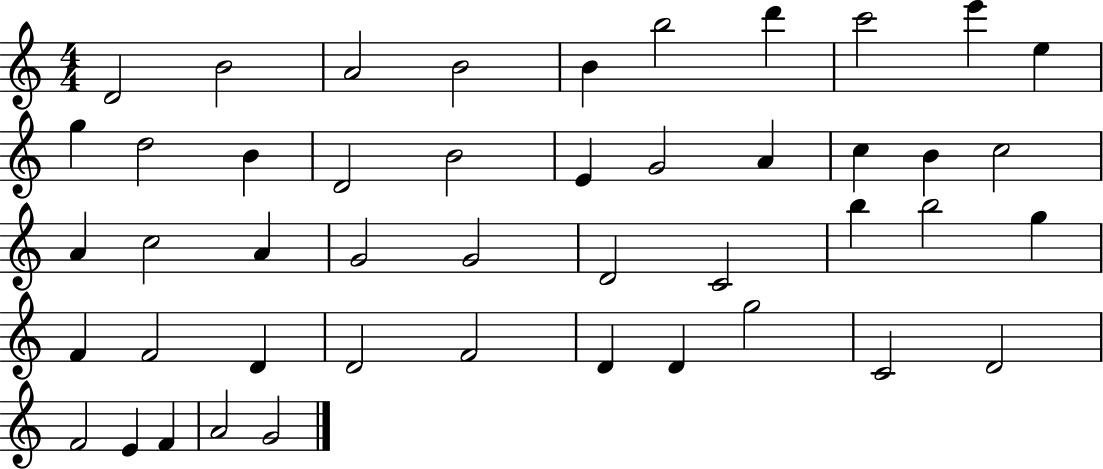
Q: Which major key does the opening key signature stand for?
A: C major